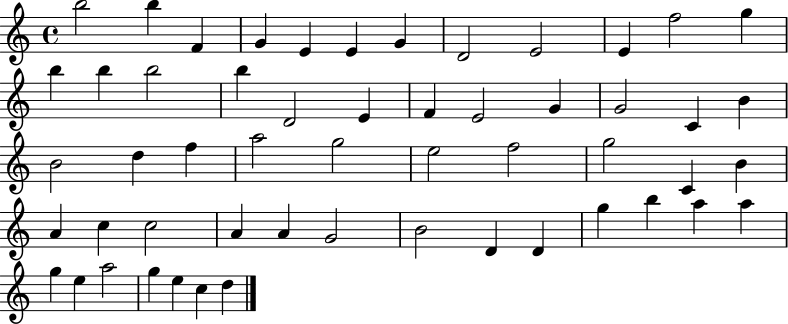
B5/h B5/q F4/q G4/q E4/q E4/q G4/q D4/h E4/h E4/q F5/h G5/q B5/q B5/q B5/h B5/q D4/h E4/q F4/q E4/h G4/q G4/h C4/q B4/q B4/h D5/q F5/q A5/h G5/h E5/h F5/h G5/h C4/q B4/q A4/q C5/q C5/h A4/q A4/q G4/h B4/h D4/q D4/q G5/q B5/q A5/q A5/q G5/q E5/q A5/h G5/q E5/q C5/q D5/q